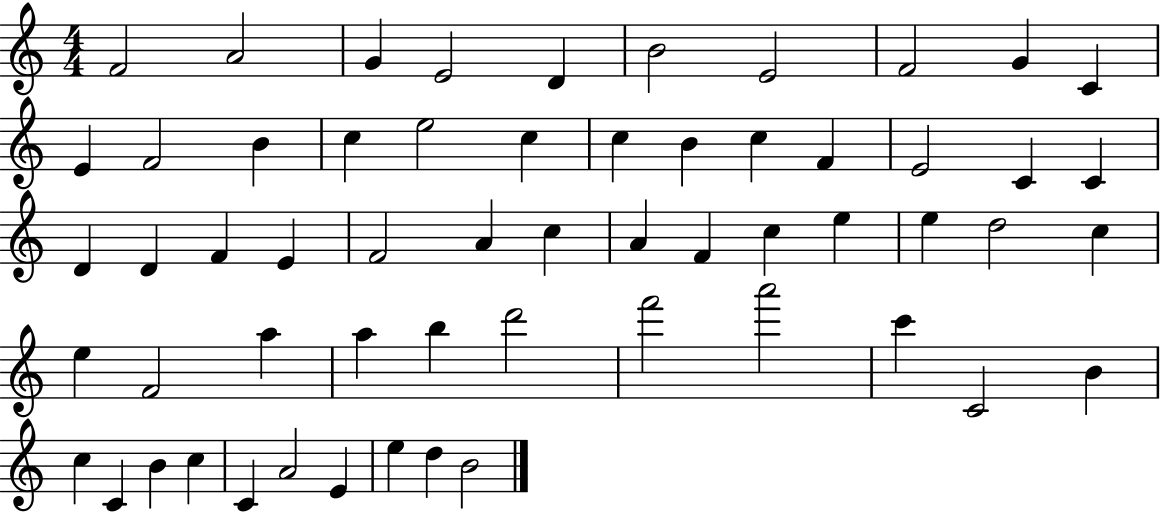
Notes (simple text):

F4/h A4/h G4/q E4/h D4/q B4/h E4/h F4/h G4/q C4/q E4/q F4/h B4/q C5/q E5/h C5/q C5/q B4/q C5/q F4/q E4/h C4/q C4/q D4/q D4/q F4/q E4/q F4/h A4/q C5/q A4/q F4/q C5/q E5/q E5/q D5/h C5/q E5/q F4/h A5/q A5/q B5/q D6/h F6/h A6/h C6/q C4/h B4/q C5/q C4/q B4/q C5/q C4/q A4/h E4/q E5/q D5/q B4/h